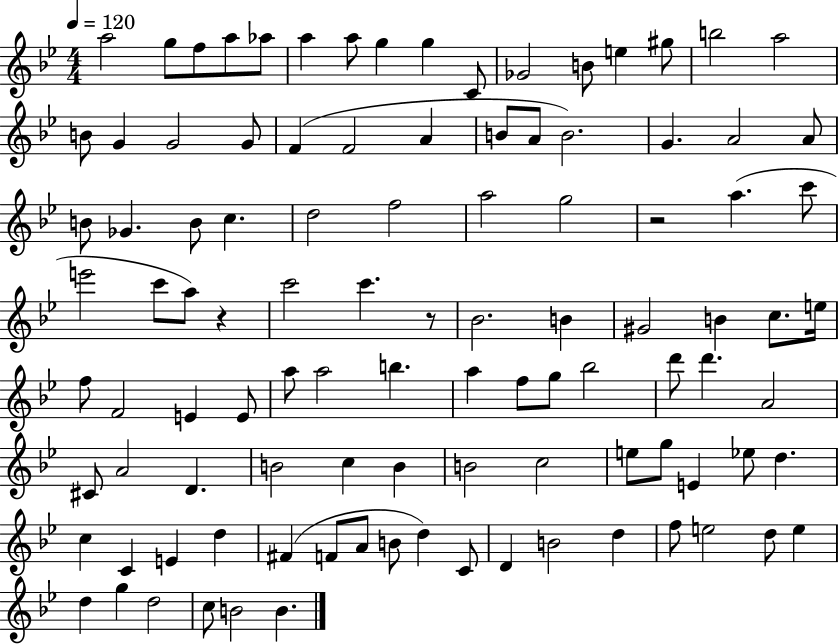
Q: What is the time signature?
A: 4/4